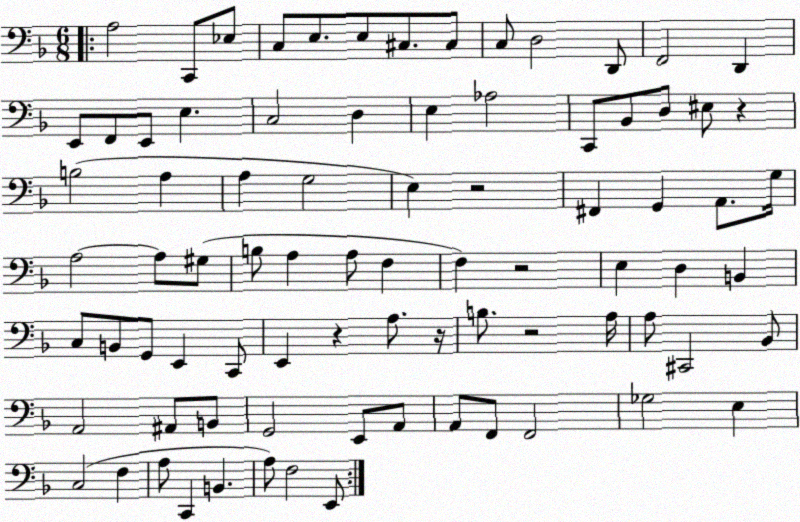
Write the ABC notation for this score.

X:1
T:
M:6/8
L:1/8
K:F clef=bass
|: A,4 C,, _E, | C, E,3/2 E, ^C,3/2 ^C, | C, D,4 D,, | F,,4 D,,2 |
E,, F,, E,, E,3 | C,4 D,2 | E,2 _A,4 | C,, B,, D, ^E, z2 |
(=B,4 A,2 | A,2 G,4 | E,2) z4 | ^F,,2 G,,2 A,,3/2 G,/2 |
A,4- A, (^G, | =B, A,2 A, F,2 | F,2) z4 | E,2 D,2 =B,,2 |
C, =B,, G,, E,,2 C,, | E,,2 z2 A,3/2 z/2 | =B,3/2 z4 A,/2 | A, ^C,,4 B,, |
A,,4 ^A,, =B,, | G,,4 E,, A,, | A,, F,, F,,4 | _G,4 E,2 |
(C,4 F,2 | A, C,,2 =B,,3 | A,) F,4 E,, :|